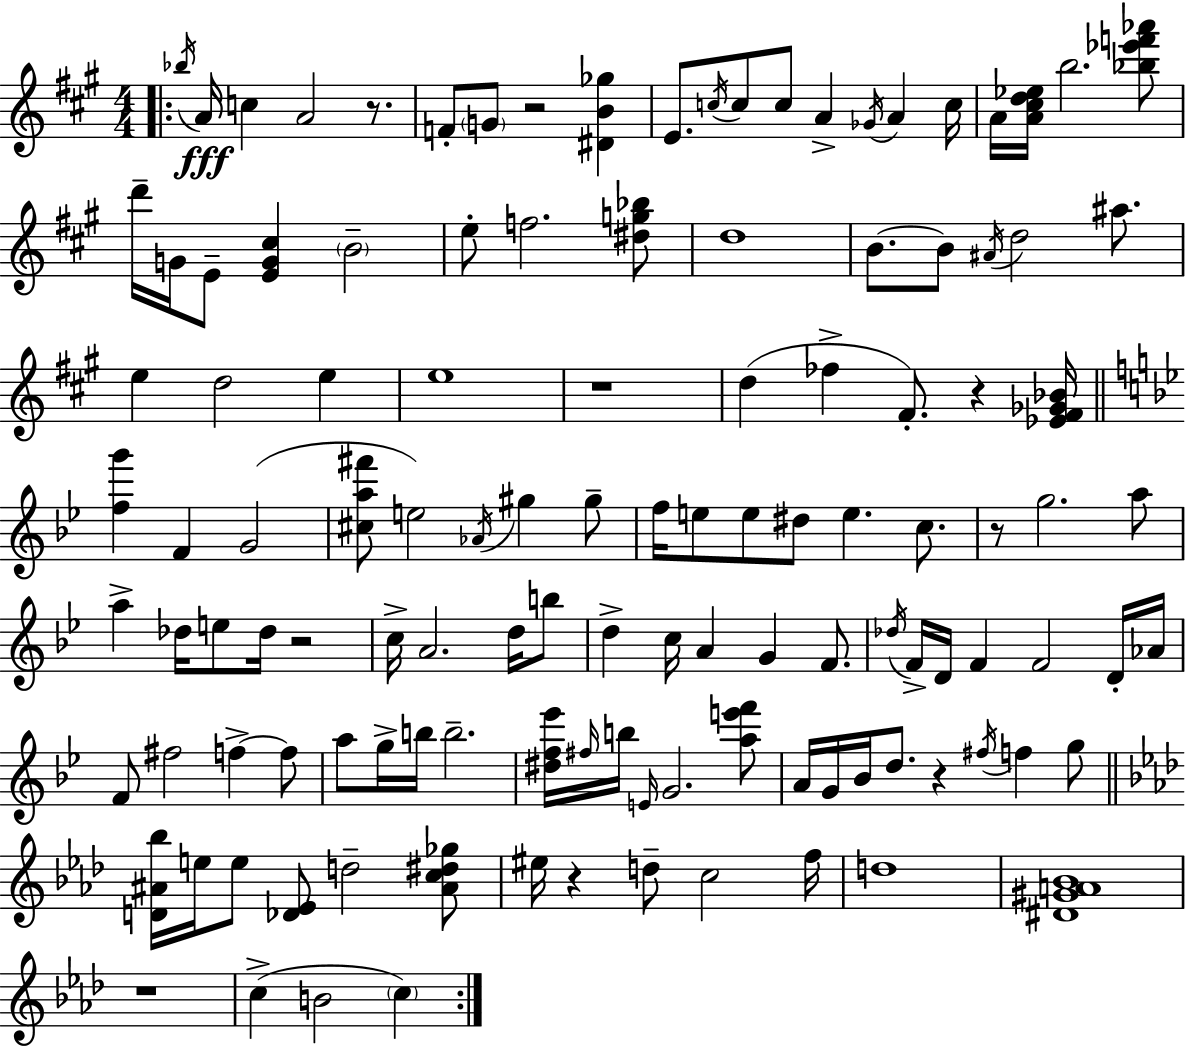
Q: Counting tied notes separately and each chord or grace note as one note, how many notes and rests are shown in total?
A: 122